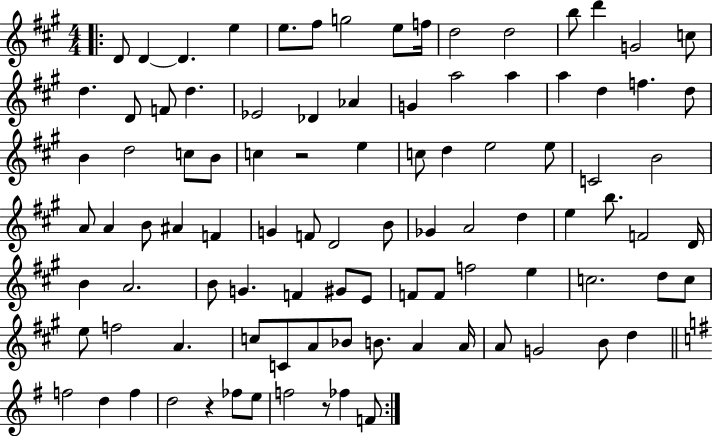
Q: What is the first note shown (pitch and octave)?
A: D4